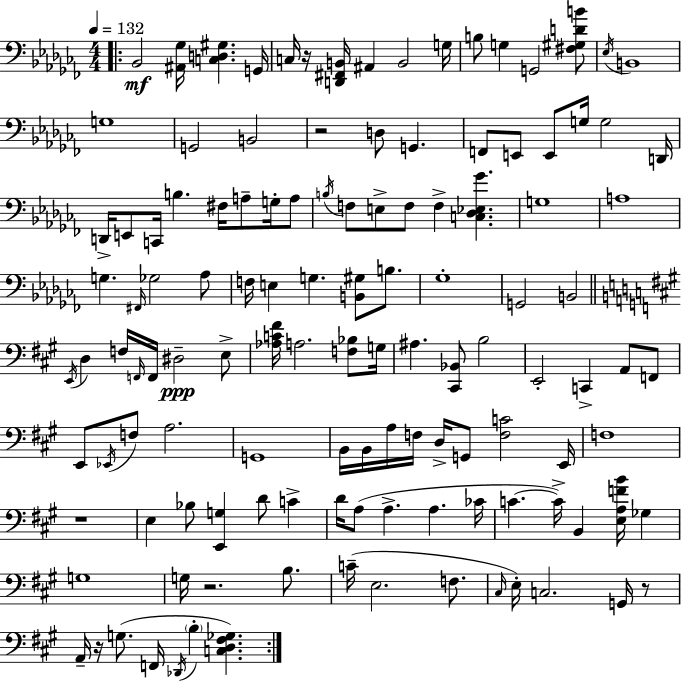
Bb2/h [A#2,Gb3]/s [C3,D3,G#3]/q. G2/s C3/s R/s [D2,F#2,B2]/s A#2/q B2/h G3/s B3/e G3/q G2/h [F#3,G#3,D4,B4]/e {Eb3/s} B2/w G3/w G2/h B2/h R/h D3/e G2/q. F2/e E2/e E2/e G3/s G3/h D2/s D2/s E2/e C2/s B3/q. F#3/s A3/e G3/s A3/e {B3/s} F3/e E3/e F3/e F3/q [C3,Db3,Eb3,Gb4]/q. G3/w A3/w G3/q. {F#2/s} Gb3/h Ab3/e F3/s E3/q G3/q. [B2,G#3]/e B3/e. Gb3/w G2/h B2/h {E2/s} D3/q F3/s {F2/s} F2/s D#3/h E3/e [Ab3,C4,F#4]/s A3/h. [F3,Bb3]/e G3/s A#3/q. [C#2,Bb2]/e B3/h E2/h C2/q A2/e F2/e E2/e {Eb2/s} F3/e A3/h. G2/w B2/s B2/s A3/s F3/s D3/s G2/e [F3,C4]/h E2/s F3/w R/w E3/q Bb3/e [E2,G3]/q D4/e C4/q D4/s A3/e A3/q. A3/q. Cb4/s C4/q. C4/s B2/q [E3,A3,F4,B4]/s Gb3/q G3/w G3/s R/h. B3/e. C4/s E3/h. F3/e. {C#3/s} E3/s C3/h. G2/s R/e A2/s R/s G3/e. F2/s {Db2/s} B3/q [C3,D3,F#3,Gb3]/q.